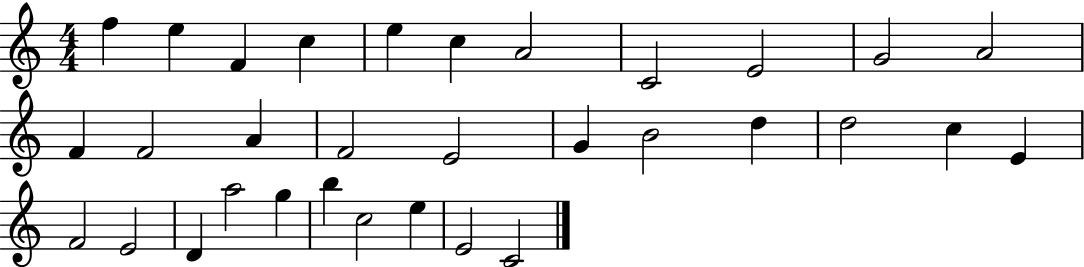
{
  \clef treble
  \numericTimeSignature
  \time 4/4
  \key c \major
  f''4 e''4 f'4 c''4 | e''4 c''4 a'2 | c'2 e'2 | g'2 a'2 | \break f'4 f'2 a'4 | f'2 e'2 | g'4 b'2 d''4 | d''2 c''4 e'4 | \break f'2 e'2 | d'4 a''2 g''4 | b''4 c''2 e''4 | e'2 c'2 | \break \bar "|."
}